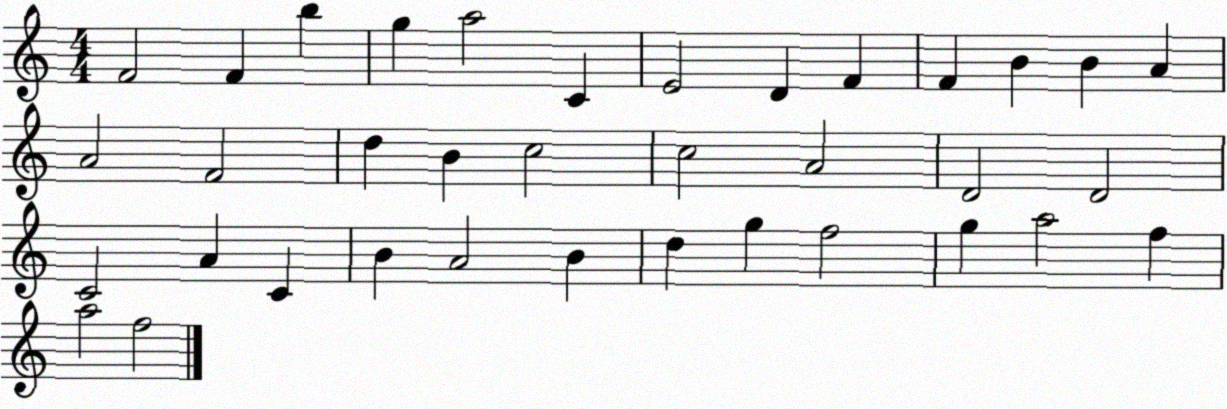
X:1
T:
M:4/4
L:1/8
K:C
F4 F2 b2 | g2 a4 C2 | E4 D2 F2 | F2 B2 B2 A2 |
A4 F4 | d2 B2 c4 | c4 A4 | D4 D4 |
C4 A2 C2 | B2 A4 B2 | d2 g2 f4 | g2 a4 f2 |
a4 f4 |]